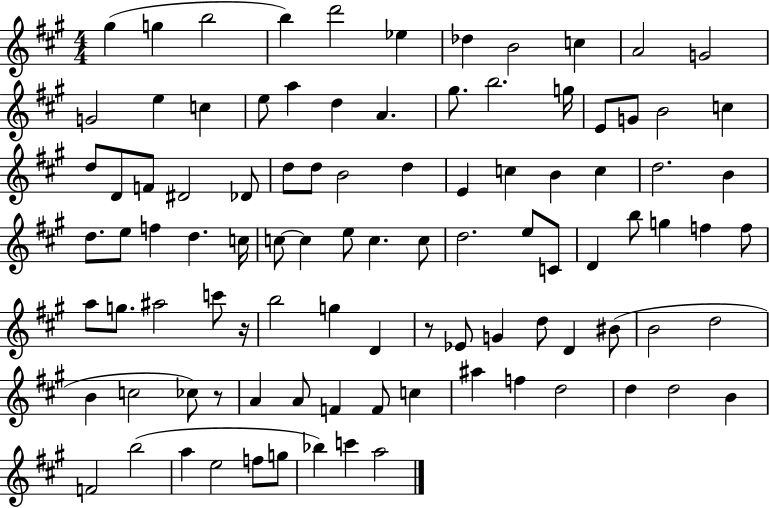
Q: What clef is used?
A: treble